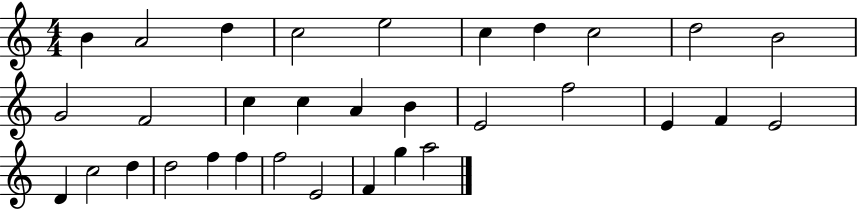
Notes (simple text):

B4/q A4/h D5/q C5/h E5/h C5/q D5/q C5/h D5/h B4/h G4/h F4/h C5/q C5/q A4/q B4/q E4/h F5/h E4/q F4/q E4/h D4/q C5/h D5/q D5/h F5/q F5/q F5/h E4/h F4/q G5/q A5/h